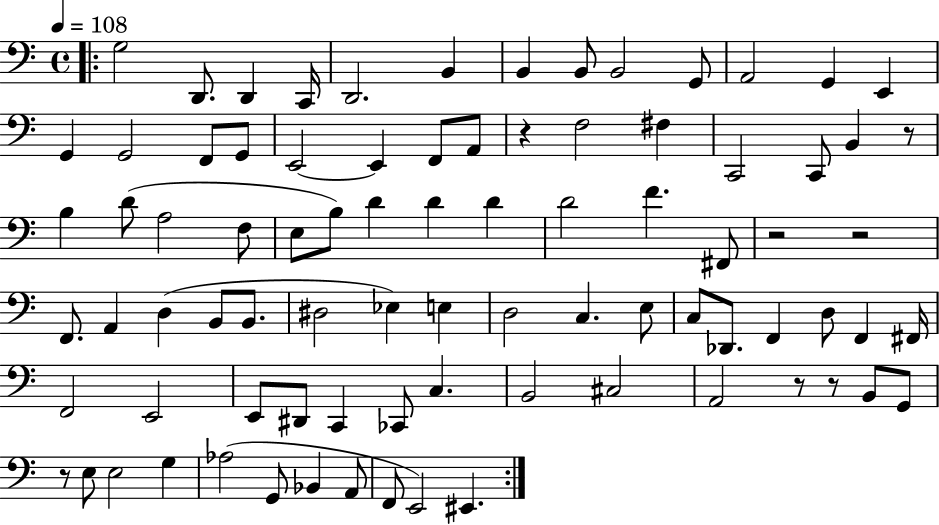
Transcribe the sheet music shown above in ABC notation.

X:1
T:
M:C
L:1/8
Q:1/4=108
K:C clef=bass
|: G,4 D,,3/2 D,,2 C,,/2 | D,,6 B,,2 | B,,2 B,, B,,4 G,, | A,,4 G,,2 E,,2 |
G,,2 G,,4 F,, G,, | E,,4- E,,2 F,, A,, | z2 F,4 ^F,2 | C,,4 C,, B,,2 z |
B,2 (D A,4 F, | E, B,) D2 D2 D2 | D4 F3 ^F,, | z4 z4 |
F,,3/2 A,,2 (D,2 B,, B,,3/2 | ^D,4 _E,2) =E,2 | D,4 C,3 E, | C, _D,,3/2 F,,2 =D, F,,2 ^F,,/2 |
F,,4 E,,4 | E,, ^D,, C,,2 _C,, =C,3 | B,,4 ^C,4 | A,,4 z z B,, G,, |
z E, E,4 G,2 | (_A,4 G,, _B,,2 =A,, | F,, E,,4) ^E,,3 :|